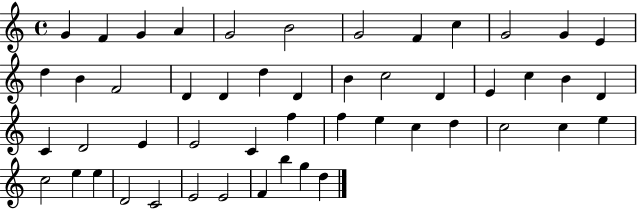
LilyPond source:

{
  \clef treble
  \time 4/4
  \defaultTimeSignature
  \key c \major
  g'4 f'4 g'4 a'4 | g'2 b'2 | g'2 f'4 c''4 | g'2 g'4 e'4 | \break d''4 b'4 f'2 | d'4 d'4 d''4 d'4 | b'4 c''2 d'4 | e'4 c''4 b'4 d'4 | \break c'4 d'2 e'4 | e'2 c'4 f''4 | f''4 e''4 c''4 d''4 | c''2 c''4 e''4 | \break c''2 e''4 e''4 | d'2 c'2 | e'2 e'2 | f'4 b''4 g''4 d''4 | \break \bar "|."
}